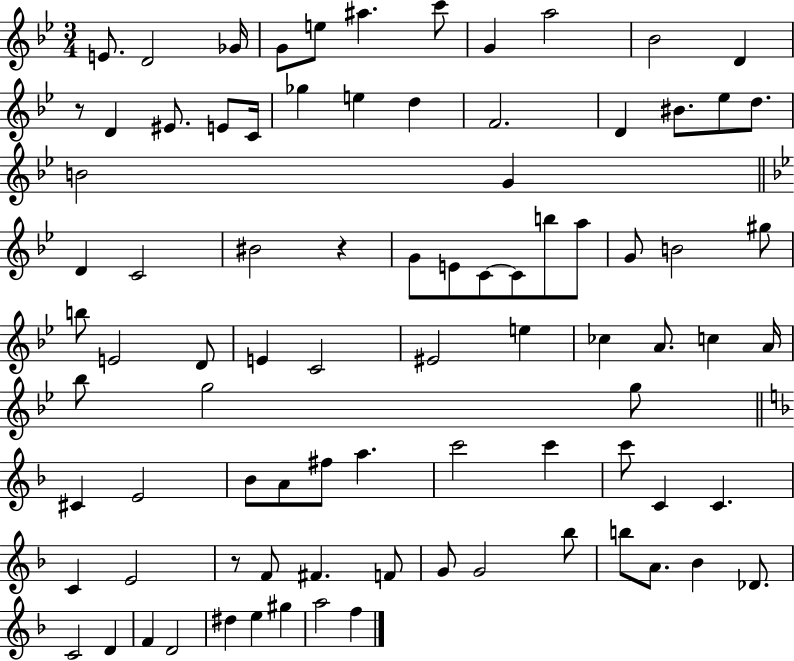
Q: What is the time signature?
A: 3/4